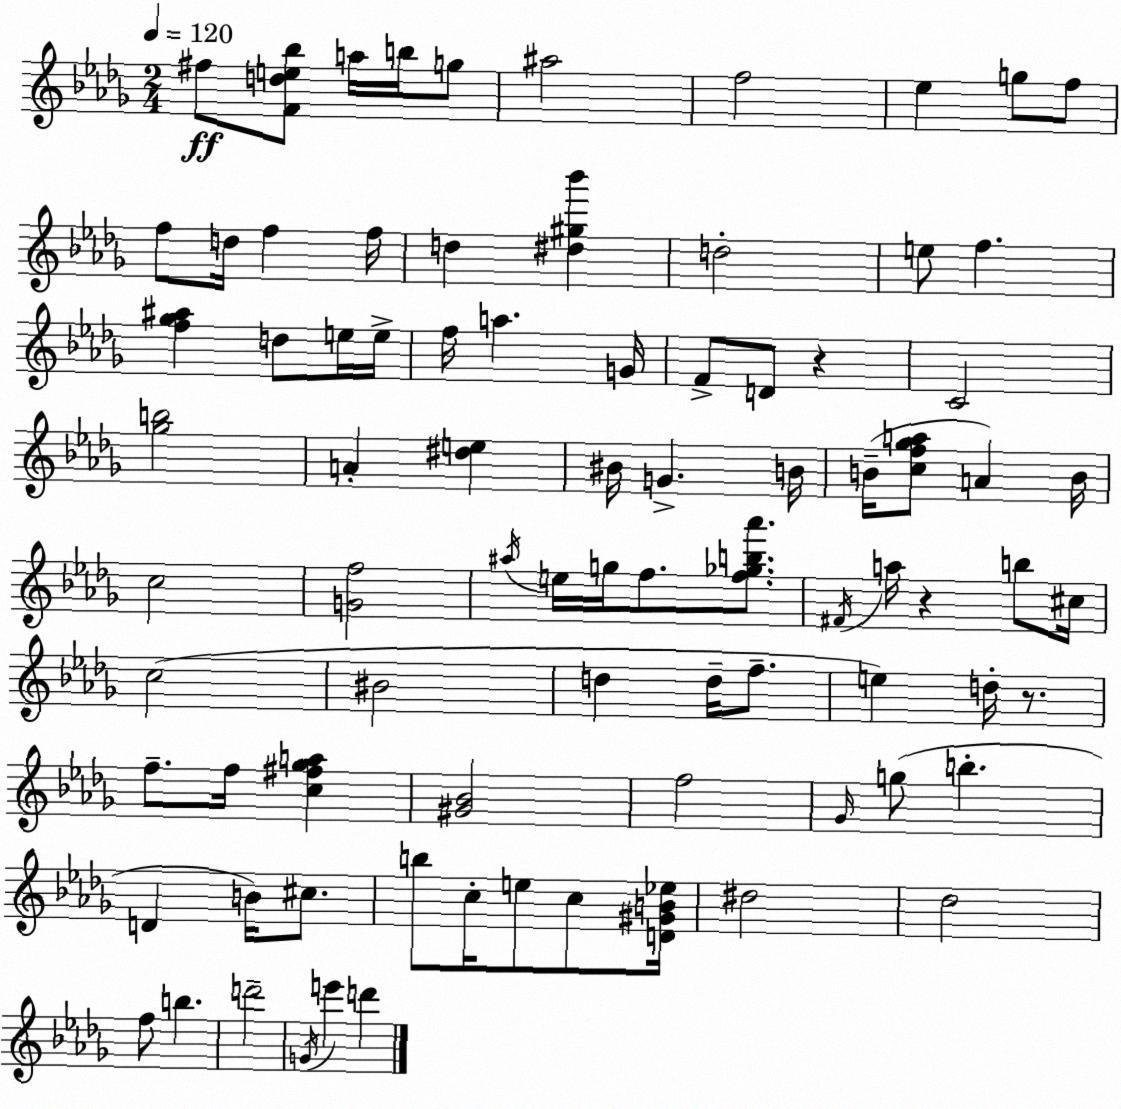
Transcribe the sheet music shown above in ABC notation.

X:1
T:
M:2/4
L:1/8
Q:1/4=120
K:Bbm
!ff!^f [=F=d=eb] =a/2 =b/2 =g | ^a4 | f4 | e2 =g f |
f =d/2 f2 f/2 | =d2 [^d^gb']2 | .=d4 | =e f3 |
[fg^a]2 =d =e/2 !accent!=e/2 | f/2 =a3 =G/2 | !accent!F =D z2 | C4 |
[g=b]4 | .=A2 [^d=e]2 | ^B/2 !accent!=G3 =B/2 | (!tenuto!=B/2 [cfg=a] =A2) =B/2 |
c4 | [=Gf]4 | {/^a/2} =e/2 =g/2 f3/2 [f_g=b_a']3/2 | {/^F/2} =a/2 z2 =b ^c/2 |
(c4 | ^B4 | =d2 !tenuto!=d/2 !tenuto!f3/2 | =e2) .=d/2 z3/2 |
!tenuto!f3/2 f/2 [c^fg=a]2 | [^GB]4 | f4 | {G/2} (=g .=b3 |
=D2 =B/2) ^c3/2 | =b .c/2 =e c [=D^G=B_e]/2 | ^d4 | d4 |
f =b3 | !tenuto!=d'4 | {/=G/2} =e'2 =d'2 |]